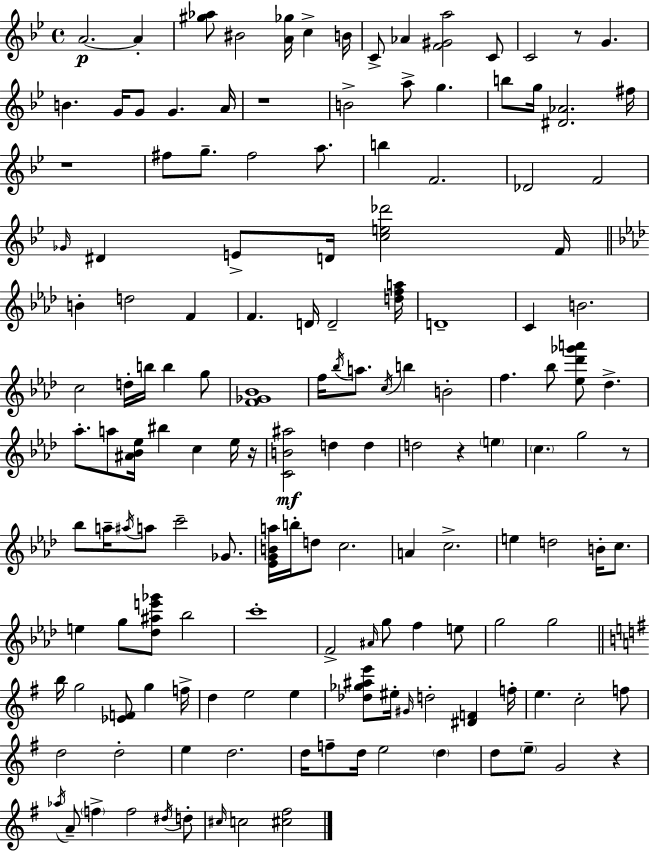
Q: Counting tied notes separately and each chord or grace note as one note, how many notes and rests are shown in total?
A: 151